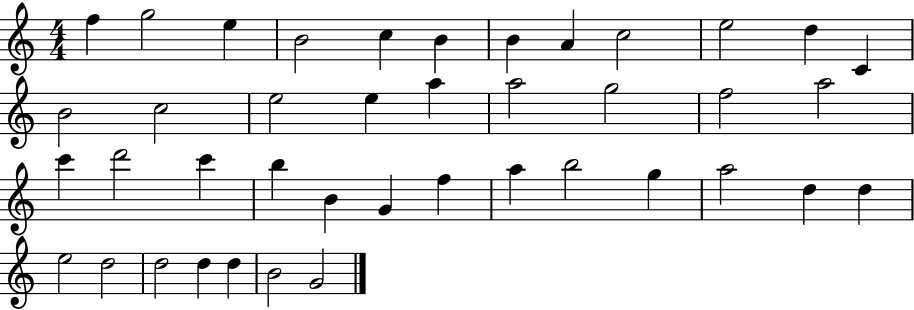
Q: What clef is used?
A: treble